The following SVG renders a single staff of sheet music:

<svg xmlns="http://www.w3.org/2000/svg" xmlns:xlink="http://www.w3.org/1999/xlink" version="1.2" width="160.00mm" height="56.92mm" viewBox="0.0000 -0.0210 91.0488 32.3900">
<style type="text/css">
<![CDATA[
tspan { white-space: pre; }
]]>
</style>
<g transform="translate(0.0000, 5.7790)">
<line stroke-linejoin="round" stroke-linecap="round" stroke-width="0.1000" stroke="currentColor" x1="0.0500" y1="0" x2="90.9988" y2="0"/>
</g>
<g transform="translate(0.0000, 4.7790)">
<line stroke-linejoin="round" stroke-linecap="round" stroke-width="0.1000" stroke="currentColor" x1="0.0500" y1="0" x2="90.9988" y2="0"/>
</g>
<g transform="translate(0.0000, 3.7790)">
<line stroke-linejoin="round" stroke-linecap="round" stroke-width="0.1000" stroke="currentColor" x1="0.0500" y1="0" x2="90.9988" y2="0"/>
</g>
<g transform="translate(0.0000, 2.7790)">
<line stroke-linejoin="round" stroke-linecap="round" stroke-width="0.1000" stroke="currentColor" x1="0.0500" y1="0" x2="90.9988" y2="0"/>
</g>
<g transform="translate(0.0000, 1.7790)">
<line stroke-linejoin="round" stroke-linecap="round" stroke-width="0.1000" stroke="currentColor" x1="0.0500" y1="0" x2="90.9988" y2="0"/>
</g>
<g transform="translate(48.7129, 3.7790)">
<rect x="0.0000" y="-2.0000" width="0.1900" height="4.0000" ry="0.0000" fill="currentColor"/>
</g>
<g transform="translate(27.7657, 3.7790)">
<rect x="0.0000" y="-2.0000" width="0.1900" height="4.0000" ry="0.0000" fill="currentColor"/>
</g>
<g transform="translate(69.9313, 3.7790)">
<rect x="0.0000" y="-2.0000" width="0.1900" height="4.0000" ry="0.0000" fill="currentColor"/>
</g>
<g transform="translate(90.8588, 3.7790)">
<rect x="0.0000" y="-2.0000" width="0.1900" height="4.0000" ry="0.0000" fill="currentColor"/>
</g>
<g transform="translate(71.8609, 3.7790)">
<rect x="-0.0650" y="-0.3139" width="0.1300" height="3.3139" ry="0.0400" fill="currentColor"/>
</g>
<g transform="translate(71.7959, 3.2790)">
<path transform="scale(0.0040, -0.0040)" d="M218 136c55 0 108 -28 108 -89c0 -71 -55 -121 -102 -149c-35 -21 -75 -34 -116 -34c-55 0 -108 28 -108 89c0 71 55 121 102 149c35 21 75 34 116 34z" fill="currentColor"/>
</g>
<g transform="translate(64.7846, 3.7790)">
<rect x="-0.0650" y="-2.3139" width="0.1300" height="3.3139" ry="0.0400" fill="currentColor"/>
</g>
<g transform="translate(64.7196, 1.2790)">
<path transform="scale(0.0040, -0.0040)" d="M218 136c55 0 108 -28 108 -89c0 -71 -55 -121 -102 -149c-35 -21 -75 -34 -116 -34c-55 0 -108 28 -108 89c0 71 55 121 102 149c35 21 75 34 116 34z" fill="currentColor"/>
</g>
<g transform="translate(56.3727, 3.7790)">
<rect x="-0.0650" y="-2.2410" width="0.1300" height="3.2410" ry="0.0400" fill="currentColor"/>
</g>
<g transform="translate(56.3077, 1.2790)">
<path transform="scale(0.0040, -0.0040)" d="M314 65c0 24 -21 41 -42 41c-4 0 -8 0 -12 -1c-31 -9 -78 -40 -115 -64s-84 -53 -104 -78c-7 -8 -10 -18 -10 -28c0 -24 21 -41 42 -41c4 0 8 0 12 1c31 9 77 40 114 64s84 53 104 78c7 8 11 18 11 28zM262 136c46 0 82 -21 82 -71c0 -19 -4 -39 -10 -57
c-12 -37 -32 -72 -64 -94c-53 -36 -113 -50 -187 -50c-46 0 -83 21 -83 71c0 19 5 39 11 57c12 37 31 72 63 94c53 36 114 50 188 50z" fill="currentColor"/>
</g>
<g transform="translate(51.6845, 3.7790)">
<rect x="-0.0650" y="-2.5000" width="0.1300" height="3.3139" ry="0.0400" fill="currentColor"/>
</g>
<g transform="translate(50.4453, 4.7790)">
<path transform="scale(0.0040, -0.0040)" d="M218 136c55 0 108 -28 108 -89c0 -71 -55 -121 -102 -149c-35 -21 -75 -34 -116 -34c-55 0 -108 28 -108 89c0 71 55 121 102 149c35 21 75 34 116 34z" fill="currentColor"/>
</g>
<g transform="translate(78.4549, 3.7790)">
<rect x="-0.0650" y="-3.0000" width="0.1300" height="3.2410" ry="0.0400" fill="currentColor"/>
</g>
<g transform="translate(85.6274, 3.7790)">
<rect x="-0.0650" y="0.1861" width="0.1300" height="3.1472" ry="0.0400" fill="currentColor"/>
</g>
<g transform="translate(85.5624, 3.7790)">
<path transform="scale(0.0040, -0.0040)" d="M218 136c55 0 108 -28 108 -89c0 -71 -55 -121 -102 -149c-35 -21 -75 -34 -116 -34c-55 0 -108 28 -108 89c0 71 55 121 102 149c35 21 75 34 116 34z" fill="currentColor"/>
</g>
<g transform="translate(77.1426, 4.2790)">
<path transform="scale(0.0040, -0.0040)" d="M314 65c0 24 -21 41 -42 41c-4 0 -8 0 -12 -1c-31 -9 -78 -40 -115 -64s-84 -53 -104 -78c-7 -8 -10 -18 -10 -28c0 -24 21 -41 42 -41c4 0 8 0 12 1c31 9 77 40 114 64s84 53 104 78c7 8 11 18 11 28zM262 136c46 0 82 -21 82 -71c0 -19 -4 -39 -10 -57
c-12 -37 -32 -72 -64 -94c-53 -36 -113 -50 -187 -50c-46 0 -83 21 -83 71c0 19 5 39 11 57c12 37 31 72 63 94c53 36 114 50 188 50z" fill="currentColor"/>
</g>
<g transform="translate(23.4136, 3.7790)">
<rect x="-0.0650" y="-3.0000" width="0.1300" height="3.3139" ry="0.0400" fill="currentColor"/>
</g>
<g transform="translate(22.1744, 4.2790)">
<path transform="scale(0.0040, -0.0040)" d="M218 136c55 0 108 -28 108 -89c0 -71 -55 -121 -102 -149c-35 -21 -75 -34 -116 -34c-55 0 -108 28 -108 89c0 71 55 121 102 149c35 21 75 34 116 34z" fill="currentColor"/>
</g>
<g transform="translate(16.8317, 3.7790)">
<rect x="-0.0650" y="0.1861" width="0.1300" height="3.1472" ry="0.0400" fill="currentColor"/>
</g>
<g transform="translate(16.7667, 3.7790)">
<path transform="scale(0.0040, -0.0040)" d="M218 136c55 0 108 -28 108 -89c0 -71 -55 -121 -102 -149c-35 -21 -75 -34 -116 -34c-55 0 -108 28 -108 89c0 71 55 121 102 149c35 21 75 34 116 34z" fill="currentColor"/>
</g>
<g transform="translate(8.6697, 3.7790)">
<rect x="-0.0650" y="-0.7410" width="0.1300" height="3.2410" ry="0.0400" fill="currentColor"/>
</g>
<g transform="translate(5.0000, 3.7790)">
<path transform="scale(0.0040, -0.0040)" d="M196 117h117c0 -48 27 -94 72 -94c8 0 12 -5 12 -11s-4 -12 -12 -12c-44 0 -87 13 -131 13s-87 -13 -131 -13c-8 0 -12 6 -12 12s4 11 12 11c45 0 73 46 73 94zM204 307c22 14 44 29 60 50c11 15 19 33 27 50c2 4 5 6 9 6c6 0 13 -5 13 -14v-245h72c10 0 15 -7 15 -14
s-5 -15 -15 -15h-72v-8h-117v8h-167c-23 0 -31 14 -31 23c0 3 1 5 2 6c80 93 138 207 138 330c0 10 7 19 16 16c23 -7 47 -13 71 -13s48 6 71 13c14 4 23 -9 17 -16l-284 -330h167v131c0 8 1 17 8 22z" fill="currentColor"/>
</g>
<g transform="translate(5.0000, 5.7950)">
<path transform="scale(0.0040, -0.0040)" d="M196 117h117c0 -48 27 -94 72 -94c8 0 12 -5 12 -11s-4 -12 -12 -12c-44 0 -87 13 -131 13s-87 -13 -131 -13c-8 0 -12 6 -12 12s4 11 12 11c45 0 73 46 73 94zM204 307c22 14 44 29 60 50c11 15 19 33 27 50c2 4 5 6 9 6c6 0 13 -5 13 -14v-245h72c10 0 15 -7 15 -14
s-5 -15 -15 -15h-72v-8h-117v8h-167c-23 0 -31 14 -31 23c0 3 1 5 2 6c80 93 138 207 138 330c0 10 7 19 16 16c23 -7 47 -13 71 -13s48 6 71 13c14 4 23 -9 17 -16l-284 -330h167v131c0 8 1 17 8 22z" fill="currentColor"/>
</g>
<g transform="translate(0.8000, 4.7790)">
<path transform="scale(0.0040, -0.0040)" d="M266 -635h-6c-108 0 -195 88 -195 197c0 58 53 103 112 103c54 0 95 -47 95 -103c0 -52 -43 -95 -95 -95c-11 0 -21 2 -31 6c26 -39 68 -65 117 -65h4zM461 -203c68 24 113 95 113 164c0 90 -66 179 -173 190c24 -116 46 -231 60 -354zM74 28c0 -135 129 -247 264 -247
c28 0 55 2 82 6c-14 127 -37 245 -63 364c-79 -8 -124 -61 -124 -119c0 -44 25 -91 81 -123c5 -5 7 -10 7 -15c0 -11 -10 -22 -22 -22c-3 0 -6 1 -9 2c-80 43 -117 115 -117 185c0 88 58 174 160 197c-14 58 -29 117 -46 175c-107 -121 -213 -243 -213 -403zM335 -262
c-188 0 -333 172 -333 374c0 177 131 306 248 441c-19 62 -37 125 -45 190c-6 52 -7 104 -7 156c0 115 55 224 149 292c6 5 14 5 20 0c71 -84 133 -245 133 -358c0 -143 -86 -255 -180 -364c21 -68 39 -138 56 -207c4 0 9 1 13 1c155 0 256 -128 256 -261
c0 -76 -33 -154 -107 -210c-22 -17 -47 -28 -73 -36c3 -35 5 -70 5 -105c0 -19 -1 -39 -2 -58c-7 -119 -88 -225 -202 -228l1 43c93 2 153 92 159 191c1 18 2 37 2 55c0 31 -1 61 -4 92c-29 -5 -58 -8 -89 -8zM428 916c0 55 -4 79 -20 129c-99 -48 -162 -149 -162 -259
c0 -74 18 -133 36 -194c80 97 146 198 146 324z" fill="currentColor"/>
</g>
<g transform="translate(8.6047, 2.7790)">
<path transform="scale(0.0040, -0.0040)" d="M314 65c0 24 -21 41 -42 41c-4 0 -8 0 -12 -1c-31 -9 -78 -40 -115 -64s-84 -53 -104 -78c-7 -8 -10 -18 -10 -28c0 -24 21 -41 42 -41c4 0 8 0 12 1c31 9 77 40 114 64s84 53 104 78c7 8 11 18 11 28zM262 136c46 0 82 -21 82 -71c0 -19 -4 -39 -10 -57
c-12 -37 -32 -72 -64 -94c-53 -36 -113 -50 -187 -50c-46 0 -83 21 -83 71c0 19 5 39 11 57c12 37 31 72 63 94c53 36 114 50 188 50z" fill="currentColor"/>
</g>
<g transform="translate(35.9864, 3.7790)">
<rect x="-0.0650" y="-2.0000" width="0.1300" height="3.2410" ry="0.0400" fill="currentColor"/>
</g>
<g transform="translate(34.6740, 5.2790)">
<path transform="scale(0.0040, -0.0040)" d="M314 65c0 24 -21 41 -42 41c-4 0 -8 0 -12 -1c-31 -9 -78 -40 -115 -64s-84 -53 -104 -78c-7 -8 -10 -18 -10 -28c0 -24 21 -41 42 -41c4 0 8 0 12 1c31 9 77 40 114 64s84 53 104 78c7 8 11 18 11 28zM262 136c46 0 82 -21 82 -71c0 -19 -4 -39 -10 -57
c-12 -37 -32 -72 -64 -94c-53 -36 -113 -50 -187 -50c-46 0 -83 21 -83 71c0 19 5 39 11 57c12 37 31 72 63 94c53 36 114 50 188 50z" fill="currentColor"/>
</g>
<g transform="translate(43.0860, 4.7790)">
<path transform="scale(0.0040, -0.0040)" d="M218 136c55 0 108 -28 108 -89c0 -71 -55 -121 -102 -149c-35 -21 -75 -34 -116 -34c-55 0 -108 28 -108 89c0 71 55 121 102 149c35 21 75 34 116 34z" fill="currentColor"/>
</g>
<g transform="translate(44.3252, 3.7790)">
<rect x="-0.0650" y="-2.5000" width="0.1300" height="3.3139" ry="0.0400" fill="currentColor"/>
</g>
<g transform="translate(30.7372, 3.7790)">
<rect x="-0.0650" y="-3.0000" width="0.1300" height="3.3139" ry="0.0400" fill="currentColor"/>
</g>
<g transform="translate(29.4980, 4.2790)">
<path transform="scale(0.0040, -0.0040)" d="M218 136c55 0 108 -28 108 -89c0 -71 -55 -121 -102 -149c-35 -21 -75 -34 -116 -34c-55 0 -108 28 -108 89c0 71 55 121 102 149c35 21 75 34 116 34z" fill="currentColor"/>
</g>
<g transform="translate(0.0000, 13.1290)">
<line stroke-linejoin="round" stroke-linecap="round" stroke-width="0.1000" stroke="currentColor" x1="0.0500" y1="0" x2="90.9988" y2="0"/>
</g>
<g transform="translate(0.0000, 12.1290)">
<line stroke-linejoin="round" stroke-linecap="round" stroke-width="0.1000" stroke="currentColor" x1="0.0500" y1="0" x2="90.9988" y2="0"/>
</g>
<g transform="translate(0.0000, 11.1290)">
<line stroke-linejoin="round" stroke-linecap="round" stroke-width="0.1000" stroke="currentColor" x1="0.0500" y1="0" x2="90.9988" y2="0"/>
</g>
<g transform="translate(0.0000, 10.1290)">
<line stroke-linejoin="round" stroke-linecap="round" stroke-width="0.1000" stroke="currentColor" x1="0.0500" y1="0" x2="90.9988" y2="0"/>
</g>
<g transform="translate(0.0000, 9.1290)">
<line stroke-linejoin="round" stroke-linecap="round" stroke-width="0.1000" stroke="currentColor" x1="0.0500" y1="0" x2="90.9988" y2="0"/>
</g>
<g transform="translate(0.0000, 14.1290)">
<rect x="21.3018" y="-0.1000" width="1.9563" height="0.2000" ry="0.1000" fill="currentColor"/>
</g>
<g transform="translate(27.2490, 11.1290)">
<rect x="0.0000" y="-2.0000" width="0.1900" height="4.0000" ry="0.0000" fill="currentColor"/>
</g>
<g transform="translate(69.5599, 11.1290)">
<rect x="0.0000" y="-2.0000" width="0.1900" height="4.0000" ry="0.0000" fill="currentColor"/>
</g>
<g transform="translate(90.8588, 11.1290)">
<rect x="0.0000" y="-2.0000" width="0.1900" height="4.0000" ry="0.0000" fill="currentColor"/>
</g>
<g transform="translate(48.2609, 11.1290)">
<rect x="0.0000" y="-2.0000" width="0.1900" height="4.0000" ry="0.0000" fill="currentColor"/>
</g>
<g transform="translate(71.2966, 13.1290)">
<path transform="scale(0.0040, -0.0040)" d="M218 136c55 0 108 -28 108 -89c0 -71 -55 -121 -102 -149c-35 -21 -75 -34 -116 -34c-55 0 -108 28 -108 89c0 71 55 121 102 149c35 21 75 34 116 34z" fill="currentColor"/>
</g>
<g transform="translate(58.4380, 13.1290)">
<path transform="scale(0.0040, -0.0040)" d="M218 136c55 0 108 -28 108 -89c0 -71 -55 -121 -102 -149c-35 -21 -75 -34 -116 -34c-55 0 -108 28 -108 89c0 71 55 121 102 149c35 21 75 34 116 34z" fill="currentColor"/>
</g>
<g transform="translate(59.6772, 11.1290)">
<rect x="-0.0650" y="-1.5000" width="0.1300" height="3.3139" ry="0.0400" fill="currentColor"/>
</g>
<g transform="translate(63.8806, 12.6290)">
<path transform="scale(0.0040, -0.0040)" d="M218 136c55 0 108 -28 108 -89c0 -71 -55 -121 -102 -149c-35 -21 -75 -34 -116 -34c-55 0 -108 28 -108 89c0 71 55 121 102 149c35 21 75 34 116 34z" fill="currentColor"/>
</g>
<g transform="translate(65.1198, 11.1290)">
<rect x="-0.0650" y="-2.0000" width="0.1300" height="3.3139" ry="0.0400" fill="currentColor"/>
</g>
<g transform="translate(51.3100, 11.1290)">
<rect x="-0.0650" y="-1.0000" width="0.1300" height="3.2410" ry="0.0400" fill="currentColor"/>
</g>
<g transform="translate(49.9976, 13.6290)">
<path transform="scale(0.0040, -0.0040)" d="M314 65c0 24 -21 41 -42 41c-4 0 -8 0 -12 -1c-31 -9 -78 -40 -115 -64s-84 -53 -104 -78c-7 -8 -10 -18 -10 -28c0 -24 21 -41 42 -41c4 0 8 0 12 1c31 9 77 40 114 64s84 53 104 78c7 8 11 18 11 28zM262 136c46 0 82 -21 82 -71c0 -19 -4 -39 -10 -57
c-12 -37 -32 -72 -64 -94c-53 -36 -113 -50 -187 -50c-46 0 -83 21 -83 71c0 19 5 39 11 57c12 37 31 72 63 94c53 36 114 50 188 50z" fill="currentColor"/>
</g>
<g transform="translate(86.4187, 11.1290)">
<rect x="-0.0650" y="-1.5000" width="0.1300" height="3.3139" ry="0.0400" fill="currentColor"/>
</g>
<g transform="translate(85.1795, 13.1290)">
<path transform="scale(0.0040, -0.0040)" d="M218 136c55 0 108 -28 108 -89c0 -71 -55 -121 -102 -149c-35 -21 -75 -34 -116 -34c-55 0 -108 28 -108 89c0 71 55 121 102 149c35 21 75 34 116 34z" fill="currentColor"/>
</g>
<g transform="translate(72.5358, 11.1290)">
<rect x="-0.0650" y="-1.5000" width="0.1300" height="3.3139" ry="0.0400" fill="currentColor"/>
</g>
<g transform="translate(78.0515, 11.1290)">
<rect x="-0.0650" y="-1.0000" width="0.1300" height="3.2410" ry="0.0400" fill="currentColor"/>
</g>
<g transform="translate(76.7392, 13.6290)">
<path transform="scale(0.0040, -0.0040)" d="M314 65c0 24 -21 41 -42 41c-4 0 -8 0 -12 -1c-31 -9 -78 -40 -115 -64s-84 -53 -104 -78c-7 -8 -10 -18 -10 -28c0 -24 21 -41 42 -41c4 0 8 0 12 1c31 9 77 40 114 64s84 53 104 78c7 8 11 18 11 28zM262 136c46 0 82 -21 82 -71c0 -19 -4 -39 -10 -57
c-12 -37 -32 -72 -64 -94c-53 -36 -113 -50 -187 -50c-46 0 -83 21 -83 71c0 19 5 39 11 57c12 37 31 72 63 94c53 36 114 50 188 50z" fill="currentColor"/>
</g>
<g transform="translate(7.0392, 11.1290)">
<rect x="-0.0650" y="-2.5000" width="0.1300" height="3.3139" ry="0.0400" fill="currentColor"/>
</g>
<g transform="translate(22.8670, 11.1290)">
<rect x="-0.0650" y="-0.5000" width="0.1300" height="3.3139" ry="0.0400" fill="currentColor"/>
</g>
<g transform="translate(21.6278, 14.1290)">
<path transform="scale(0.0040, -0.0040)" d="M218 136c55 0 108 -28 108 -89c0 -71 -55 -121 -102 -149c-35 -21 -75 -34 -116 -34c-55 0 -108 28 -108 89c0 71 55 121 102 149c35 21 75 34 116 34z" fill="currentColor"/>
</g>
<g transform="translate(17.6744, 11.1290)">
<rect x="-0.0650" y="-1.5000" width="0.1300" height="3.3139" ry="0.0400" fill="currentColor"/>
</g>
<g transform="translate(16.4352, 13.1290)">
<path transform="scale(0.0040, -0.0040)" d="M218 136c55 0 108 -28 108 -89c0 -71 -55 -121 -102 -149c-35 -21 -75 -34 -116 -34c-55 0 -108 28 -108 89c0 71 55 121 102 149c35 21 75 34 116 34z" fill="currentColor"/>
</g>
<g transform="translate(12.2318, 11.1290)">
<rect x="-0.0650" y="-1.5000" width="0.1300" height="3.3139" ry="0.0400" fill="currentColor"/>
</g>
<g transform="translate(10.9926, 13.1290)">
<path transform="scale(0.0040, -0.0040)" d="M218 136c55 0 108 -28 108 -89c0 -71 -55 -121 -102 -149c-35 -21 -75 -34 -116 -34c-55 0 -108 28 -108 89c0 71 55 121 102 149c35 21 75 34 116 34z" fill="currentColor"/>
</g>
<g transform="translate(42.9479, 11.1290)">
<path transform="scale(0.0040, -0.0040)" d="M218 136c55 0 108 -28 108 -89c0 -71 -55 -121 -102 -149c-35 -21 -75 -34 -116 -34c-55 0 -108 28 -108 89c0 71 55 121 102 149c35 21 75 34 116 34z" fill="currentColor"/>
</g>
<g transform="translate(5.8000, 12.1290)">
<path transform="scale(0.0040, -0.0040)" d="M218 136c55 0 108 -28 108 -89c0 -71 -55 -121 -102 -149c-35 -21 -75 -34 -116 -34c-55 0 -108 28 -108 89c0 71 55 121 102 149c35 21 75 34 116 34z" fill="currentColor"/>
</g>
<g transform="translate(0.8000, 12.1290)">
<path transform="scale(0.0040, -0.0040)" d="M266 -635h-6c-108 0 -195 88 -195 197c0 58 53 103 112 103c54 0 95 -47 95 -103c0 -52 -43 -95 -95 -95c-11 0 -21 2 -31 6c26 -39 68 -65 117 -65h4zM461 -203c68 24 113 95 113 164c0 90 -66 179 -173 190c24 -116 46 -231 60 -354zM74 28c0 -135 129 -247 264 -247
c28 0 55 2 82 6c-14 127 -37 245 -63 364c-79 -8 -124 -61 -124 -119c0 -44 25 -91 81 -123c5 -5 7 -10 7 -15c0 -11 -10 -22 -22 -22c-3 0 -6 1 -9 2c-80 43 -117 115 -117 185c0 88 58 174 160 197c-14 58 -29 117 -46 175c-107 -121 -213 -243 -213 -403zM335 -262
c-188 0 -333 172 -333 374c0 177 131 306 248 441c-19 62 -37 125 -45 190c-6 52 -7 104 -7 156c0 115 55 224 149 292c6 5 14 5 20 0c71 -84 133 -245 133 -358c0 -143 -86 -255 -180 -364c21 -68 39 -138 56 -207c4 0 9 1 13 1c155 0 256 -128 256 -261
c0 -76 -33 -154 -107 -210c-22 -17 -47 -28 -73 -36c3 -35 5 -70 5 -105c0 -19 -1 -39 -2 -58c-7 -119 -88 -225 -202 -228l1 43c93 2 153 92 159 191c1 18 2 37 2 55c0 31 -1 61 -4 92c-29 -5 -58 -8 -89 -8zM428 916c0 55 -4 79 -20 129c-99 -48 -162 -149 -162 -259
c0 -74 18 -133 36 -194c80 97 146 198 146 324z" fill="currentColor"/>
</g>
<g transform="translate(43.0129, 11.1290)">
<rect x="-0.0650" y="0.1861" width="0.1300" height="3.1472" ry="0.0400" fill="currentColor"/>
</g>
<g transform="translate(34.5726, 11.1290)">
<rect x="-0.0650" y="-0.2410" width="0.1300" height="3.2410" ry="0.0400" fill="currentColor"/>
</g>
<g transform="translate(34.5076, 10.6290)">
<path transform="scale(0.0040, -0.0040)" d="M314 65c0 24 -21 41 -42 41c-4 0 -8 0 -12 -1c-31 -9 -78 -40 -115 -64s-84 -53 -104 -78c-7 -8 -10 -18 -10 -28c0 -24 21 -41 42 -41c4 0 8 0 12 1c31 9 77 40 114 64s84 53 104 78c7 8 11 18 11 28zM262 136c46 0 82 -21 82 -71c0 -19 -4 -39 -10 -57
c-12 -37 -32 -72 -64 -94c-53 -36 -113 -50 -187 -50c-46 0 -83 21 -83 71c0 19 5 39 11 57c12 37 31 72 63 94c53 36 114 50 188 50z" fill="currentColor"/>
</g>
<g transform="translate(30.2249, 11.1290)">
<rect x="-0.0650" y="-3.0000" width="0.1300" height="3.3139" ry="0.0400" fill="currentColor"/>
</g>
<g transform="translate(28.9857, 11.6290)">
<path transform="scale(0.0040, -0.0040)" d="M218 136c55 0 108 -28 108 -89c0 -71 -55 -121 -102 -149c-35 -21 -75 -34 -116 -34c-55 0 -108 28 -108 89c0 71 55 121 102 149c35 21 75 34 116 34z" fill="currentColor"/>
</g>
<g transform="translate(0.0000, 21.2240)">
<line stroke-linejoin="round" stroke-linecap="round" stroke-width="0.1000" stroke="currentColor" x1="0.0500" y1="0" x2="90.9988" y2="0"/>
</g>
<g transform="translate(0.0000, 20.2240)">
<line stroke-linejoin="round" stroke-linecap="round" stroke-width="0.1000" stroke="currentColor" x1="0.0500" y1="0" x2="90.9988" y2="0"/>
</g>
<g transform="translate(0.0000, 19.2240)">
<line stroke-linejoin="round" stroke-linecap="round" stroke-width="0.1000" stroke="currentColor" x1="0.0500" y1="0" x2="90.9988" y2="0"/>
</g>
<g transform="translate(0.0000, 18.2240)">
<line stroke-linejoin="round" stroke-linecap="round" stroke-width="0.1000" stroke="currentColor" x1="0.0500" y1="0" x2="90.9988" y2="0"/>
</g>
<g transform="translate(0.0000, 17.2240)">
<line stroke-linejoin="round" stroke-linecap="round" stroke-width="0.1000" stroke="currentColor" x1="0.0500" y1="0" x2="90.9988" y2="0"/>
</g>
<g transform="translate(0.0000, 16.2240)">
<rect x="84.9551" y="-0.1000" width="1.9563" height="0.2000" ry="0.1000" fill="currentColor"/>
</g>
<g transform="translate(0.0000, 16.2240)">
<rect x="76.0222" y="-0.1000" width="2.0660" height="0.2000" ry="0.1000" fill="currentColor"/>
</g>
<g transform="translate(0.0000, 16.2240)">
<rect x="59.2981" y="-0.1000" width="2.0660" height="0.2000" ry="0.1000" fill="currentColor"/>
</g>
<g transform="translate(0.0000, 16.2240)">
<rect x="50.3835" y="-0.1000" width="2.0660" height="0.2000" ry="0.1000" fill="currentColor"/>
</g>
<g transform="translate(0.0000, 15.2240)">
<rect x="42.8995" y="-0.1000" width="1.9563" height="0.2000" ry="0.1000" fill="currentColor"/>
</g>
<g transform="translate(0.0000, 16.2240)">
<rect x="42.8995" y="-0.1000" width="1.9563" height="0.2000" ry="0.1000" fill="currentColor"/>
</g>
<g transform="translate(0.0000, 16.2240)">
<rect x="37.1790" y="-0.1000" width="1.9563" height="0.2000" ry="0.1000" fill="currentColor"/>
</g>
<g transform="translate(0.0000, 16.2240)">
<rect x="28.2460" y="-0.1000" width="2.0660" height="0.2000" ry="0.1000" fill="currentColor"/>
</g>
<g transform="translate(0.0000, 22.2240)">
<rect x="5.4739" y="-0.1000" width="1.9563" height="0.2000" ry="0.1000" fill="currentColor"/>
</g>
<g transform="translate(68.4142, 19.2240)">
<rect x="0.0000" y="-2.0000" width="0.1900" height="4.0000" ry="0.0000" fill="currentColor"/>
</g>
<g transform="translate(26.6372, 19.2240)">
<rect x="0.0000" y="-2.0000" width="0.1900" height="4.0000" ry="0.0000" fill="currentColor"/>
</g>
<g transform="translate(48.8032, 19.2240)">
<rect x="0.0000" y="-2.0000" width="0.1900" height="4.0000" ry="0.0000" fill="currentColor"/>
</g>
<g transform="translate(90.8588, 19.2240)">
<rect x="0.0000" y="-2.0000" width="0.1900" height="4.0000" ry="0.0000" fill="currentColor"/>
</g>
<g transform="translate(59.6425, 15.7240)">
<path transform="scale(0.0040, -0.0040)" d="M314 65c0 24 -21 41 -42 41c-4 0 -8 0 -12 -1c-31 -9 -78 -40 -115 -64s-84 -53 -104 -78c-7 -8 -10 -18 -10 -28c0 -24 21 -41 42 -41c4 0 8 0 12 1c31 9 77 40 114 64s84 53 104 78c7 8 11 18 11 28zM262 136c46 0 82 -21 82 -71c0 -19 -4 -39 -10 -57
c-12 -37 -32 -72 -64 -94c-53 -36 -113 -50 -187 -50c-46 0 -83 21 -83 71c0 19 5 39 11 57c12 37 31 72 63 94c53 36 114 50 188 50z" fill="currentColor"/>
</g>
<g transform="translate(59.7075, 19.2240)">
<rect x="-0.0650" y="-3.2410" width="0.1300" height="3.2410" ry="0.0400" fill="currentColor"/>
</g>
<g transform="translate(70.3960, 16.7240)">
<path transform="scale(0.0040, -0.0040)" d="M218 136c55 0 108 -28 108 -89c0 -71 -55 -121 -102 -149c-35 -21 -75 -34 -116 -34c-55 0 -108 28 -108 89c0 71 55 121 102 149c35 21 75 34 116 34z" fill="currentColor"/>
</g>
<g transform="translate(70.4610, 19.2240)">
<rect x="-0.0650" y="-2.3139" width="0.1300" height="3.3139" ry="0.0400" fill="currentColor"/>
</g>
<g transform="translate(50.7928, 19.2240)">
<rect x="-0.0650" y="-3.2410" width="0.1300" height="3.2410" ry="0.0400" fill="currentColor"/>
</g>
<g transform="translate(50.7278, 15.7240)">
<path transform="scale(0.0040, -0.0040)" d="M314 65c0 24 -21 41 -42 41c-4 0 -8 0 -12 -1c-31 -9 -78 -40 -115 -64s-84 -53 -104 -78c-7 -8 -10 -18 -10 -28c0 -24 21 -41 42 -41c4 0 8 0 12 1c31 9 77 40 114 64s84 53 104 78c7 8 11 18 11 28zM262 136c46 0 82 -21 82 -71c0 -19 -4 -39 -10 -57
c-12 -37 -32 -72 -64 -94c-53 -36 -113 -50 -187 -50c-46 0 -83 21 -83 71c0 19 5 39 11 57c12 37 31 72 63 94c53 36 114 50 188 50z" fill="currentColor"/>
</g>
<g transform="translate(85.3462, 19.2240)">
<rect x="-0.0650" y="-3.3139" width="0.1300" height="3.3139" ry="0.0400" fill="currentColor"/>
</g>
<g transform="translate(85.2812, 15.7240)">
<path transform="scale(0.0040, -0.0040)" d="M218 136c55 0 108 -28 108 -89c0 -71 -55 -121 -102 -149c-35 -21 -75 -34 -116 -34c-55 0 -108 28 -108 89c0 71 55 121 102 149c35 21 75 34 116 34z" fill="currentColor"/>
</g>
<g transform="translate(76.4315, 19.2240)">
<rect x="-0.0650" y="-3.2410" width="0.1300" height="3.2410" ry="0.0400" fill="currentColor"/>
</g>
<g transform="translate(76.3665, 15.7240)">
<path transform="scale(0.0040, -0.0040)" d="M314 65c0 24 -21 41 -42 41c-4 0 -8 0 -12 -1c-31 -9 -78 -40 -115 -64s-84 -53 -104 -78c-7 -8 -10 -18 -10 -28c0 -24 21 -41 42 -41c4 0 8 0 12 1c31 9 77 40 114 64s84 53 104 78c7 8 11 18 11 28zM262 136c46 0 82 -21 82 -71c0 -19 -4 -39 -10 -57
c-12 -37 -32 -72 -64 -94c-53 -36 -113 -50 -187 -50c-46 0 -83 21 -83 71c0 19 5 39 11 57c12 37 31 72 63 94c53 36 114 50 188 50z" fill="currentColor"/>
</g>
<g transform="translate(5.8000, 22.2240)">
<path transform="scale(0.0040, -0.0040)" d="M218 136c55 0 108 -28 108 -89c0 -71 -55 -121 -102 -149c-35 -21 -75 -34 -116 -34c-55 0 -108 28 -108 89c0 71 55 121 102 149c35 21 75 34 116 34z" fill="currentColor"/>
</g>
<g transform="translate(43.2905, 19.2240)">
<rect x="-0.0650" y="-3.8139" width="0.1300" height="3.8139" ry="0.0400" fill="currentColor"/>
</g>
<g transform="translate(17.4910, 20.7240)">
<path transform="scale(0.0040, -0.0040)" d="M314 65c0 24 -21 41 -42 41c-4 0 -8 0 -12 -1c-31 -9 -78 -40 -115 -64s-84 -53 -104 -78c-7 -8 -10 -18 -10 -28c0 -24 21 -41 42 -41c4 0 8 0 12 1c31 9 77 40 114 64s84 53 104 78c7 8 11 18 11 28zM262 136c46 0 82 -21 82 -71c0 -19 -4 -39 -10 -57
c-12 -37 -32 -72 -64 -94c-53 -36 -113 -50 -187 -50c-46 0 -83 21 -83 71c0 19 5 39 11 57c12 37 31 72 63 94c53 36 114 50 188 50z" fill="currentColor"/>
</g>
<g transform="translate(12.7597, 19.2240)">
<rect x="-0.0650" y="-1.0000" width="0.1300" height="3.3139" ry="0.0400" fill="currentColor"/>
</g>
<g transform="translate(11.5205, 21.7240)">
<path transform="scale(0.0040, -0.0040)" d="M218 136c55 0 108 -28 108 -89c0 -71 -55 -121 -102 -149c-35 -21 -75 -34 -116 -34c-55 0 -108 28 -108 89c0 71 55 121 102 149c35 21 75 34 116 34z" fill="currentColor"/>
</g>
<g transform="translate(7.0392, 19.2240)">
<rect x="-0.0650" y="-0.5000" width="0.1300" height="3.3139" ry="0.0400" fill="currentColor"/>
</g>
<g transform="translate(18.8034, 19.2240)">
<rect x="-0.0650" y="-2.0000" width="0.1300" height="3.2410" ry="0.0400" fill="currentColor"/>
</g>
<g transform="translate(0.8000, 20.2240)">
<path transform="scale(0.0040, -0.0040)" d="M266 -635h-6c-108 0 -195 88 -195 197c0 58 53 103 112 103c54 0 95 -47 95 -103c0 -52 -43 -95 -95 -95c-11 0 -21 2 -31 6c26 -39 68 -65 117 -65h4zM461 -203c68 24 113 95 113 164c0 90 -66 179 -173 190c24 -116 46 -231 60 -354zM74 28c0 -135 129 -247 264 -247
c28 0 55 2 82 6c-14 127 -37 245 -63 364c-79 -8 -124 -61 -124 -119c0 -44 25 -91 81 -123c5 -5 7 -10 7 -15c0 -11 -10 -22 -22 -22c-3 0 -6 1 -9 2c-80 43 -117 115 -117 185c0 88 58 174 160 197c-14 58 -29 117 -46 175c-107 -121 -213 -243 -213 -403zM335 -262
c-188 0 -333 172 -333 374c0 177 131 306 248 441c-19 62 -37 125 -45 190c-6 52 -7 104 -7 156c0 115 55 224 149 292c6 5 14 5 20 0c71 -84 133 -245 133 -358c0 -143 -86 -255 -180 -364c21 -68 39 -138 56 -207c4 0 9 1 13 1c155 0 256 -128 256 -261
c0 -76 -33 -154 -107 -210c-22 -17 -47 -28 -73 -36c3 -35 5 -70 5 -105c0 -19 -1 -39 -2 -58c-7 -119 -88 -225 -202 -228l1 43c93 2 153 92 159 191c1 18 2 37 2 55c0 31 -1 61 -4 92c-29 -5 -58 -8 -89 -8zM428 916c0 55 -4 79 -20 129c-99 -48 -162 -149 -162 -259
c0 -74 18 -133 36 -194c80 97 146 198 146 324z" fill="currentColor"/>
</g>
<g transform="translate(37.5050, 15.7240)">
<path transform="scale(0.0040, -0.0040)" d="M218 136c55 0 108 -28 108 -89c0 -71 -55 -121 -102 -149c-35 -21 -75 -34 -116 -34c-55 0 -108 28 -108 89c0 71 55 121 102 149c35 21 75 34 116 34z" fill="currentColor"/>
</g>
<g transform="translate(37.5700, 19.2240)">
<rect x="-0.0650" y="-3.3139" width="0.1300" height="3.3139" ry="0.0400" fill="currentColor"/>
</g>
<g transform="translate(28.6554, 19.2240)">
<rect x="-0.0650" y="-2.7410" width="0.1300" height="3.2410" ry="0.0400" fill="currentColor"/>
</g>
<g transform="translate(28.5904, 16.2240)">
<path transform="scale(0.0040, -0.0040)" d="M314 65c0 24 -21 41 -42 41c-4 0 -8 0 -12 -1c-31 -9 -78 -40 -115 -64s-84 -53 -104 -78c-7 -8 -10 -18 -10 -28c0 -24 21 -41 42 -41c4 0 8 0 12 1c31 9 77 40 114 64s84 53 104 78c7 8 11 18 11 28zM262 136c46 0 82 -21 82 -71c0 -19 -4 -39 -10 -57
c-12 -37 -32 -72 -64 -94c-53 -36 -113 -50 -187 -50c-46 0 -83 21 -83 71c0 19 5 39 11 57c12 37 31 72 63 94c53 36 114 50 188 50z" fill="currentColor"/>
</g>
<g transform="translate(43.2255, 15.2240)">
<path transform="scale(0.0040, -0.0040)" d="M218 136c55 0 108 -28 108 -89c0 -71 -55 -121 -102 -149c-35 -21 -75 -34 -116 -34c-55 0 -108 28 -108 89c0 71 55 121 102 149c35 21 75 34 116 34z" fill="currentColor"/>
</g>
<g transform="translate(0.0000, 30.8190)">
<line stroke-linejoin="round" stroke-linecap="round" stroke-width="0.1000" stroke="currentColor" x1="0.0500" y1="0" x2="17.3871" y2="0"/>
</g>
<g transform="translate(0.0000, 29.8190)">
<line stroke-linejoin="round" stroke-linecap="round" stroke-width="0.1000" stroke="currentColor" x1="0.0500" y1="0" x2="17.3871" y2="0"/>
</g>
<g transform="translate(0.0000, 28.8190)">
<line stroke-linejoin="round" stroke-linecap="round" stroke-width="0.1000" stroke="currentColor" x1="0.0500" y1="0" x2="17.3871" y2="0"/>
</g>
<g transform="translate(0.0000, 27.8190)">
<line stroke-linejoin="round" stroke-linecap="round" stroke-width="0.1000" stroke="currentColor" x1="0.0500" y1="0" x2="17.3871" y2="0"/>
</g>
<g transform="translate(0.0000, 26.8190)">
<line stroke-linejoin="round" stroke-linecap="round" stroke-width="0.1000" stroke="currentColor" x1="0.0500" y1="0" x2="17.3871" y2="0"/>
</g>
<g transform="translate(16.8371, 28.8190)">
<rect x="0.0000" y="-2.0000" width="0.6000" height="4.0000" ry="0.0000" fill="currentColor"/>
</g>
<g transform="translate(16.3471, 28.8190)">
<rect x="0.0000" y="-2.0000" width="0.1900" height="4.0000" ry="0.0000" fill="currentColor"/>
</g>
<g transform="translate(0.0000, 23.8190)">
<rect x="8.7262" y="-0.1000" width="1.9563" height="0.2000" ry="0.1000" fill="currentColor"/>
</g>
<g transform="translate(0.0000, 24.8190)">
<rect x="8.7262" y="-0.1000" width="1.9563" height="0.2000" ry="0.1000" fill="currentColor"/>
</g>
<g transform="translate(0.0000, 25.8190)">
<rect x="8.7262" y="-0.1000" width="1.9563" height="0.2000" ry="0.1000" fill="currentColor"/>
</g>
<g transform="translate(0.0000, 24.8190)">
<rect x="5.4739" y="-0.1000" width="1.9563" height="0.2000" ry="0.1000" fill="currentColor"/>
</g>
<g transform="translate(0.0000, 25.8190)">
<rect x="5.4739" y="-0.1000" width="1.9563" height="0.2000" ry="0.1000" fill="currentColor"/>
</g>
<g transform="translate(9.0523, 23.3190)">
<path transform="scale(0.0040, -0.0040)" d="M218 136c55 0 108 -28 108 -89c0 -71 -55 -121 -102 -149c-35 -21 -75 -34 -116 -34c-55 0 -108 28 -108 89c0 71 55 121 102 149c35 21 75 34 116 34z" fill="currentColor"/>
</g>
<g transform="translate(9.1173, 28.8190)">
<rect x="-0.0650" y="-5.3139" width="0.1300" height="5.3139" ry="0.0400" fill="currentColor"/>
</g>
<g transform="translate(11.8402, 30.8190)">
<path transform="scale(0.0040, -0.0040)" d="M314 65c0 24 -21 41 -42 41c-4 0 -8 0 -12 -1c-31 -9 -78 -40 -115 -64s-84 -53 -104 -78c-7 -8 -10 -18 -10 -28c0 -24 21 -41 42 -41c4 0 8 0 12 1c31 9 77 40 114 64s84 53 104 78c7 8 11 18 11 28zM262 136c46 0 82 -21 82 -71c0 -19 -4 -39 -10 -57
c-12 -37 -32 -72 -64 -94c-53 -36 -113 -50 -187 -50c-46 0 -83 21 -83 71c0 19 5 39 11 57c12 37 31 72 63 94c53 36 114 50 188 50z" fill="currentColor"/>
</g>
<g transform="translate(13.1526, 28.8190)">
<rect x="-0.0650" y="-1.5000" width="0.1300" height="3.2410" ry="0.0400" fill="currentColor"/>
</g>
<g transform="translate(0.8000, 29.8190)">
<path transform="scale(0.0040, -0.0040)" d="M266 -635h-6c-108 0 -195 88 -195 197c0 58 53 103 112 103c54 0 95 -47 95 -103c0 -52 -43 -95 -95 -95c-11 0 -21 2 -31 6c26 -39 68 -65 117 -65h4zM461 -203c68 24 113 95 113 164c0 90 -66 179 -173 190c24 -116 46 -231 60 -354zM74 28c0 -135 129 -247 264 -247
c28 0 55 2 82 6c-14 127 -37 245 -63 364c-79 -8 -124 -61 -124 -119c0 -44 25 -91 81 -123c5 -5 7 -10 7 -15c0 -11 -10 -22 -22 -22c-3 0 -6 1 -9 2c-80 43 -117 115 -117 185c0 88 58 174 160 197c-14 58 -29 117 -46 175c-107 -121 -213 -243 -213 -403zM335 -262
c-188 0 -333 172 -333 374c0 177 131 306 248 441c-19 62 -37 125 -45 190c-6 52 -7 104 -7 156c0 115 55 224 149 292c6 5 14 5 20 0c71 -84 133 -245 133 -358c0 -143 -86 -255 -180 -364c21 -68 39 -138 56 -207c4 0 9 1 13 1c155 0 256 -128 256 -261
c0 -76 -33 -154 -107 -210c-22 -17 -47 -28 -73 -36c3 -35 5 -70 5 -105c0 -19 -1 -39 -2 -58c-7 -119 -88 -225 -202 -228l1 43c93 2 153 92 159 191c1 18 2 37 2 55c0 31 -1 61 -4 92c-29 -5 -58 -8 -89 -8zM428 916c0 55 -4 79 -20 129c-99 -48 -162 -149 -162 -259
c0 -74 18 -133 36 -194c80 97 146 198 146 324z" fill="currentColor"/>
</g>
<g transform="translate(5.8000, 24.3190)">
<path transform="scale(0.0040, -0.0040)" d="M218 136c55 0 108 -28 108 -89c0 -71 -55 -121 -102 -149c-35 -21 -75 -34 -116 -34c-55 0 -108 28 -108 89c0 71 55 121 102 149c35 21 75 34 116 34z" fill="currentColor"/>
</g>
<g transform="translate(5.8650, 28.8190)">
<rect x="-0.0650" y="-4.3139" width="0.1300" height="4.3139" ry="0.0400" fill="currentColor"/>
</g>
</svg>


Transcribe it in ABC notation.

X:1
T:
M:4/4
L:1/8
K:C
d4 B2 A2 | A2 F4 G2 | G2 g4 g2 | c2 A4 B2 |
G2 E2 E2 C2 | A2 c4 B2 | D4 E2 F2 | E2 D4 E2 |
C2 D2 F4 | a4 b2 c'2 | b4 b4 | g2 b4 b2 |
d'2 f'2 E4 |]